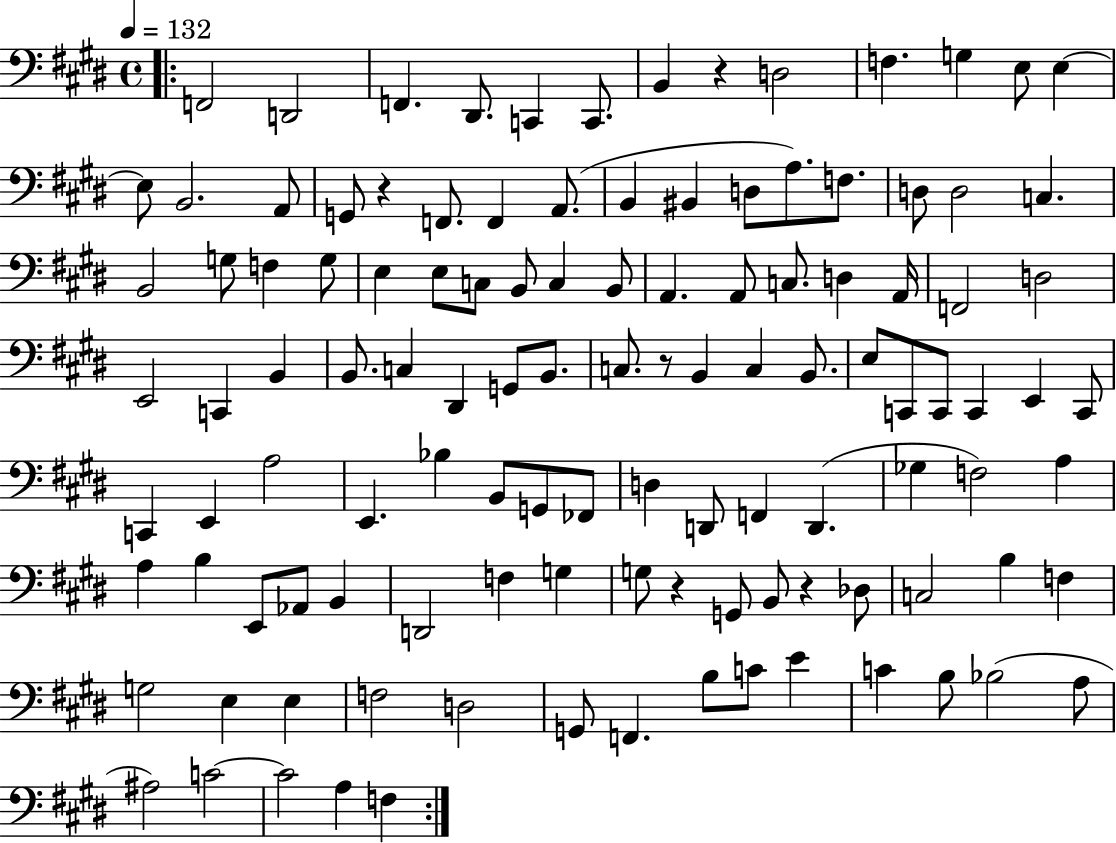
X:1
T:
M:C
L:1/8
Q:1/4=132
K:E clef=bass
|: =F,,4 =D,,4 | =F,,3 D,,3/2 =C,,2 =C,,3/2 | B,,2 z2 =D,4 | =F,3 =G,2 E, E,2- |
E, B,,6 A,, | =G,, z2 =F,,3/2 =F,,2 (A,,3/2 | B,,2 ^B,,2 =D, A,3/2) =F,3/2 | =D, =D,4 =C,3 |
B,,4 =G, =F,2 =G, | E,2 E, =C, B,, =C,2 B,, | A,,3 A,, =C,3/2 =D,2 A,,/2 | =F,,4 =D,4 |
E,,4 =C,,2 B,,2 | B,,3/2 =C,2 D,,2 =G,, B,,3/2 | =C,3/2 z B,,2 =C,2 B,,3/2 | E, =C,, =C,, =C,,2 E,,2 =C,, |
=C,,2 E,,2 A,4 | E,,3 _B,2 =B,, =G,, _F,, | =D,2 =D,, =F,,2 (=D,,3 | _G,2 =F,4) A,2 |
A,2 B,2 E,, _A,, B,,2 | =D,,4 =F,2 =G,2 | =G, z2 =G,, B,, z2 _D, | =C,4 B,2 =F,2 |
=G,4 E,2 E,2 | =F,4 =D,4 | =G,, =F,,3 B, =C E2 | =C2 B, (_B,4 A, |
^A,4) =C4- | =C4 A,2 =F,2 :|